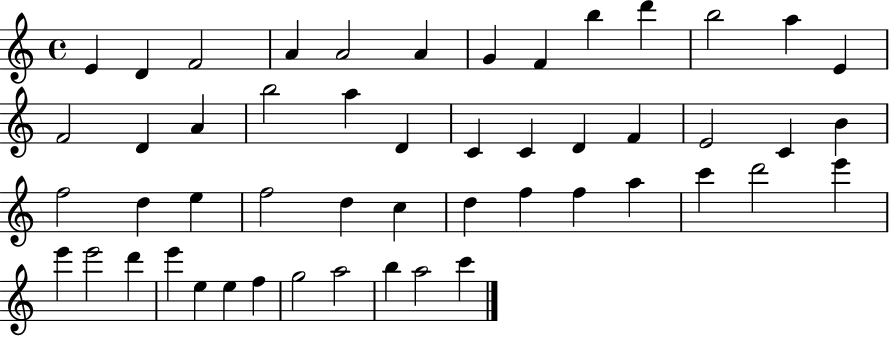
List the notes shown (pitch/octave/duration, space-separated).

E4/q D4/q F4/h A4/q A4/h A4/q G4/q F4/q B5/q D6/q B5/h A5/q E4/q F4/h D4/q A4/q B5/h A5/q D4/q C4/q C4/q D4/q F4/q E4/h C4/q B4/q F5/h D5/q E5/q F5/h D5/q C5/q D5/q F5/q F5/q A5/q C6/q D6/h E6/q E6/q E6/h D6/q E6/q E5/q E5/q F5/q G5/h A5/h B5/q A5/h C6/q